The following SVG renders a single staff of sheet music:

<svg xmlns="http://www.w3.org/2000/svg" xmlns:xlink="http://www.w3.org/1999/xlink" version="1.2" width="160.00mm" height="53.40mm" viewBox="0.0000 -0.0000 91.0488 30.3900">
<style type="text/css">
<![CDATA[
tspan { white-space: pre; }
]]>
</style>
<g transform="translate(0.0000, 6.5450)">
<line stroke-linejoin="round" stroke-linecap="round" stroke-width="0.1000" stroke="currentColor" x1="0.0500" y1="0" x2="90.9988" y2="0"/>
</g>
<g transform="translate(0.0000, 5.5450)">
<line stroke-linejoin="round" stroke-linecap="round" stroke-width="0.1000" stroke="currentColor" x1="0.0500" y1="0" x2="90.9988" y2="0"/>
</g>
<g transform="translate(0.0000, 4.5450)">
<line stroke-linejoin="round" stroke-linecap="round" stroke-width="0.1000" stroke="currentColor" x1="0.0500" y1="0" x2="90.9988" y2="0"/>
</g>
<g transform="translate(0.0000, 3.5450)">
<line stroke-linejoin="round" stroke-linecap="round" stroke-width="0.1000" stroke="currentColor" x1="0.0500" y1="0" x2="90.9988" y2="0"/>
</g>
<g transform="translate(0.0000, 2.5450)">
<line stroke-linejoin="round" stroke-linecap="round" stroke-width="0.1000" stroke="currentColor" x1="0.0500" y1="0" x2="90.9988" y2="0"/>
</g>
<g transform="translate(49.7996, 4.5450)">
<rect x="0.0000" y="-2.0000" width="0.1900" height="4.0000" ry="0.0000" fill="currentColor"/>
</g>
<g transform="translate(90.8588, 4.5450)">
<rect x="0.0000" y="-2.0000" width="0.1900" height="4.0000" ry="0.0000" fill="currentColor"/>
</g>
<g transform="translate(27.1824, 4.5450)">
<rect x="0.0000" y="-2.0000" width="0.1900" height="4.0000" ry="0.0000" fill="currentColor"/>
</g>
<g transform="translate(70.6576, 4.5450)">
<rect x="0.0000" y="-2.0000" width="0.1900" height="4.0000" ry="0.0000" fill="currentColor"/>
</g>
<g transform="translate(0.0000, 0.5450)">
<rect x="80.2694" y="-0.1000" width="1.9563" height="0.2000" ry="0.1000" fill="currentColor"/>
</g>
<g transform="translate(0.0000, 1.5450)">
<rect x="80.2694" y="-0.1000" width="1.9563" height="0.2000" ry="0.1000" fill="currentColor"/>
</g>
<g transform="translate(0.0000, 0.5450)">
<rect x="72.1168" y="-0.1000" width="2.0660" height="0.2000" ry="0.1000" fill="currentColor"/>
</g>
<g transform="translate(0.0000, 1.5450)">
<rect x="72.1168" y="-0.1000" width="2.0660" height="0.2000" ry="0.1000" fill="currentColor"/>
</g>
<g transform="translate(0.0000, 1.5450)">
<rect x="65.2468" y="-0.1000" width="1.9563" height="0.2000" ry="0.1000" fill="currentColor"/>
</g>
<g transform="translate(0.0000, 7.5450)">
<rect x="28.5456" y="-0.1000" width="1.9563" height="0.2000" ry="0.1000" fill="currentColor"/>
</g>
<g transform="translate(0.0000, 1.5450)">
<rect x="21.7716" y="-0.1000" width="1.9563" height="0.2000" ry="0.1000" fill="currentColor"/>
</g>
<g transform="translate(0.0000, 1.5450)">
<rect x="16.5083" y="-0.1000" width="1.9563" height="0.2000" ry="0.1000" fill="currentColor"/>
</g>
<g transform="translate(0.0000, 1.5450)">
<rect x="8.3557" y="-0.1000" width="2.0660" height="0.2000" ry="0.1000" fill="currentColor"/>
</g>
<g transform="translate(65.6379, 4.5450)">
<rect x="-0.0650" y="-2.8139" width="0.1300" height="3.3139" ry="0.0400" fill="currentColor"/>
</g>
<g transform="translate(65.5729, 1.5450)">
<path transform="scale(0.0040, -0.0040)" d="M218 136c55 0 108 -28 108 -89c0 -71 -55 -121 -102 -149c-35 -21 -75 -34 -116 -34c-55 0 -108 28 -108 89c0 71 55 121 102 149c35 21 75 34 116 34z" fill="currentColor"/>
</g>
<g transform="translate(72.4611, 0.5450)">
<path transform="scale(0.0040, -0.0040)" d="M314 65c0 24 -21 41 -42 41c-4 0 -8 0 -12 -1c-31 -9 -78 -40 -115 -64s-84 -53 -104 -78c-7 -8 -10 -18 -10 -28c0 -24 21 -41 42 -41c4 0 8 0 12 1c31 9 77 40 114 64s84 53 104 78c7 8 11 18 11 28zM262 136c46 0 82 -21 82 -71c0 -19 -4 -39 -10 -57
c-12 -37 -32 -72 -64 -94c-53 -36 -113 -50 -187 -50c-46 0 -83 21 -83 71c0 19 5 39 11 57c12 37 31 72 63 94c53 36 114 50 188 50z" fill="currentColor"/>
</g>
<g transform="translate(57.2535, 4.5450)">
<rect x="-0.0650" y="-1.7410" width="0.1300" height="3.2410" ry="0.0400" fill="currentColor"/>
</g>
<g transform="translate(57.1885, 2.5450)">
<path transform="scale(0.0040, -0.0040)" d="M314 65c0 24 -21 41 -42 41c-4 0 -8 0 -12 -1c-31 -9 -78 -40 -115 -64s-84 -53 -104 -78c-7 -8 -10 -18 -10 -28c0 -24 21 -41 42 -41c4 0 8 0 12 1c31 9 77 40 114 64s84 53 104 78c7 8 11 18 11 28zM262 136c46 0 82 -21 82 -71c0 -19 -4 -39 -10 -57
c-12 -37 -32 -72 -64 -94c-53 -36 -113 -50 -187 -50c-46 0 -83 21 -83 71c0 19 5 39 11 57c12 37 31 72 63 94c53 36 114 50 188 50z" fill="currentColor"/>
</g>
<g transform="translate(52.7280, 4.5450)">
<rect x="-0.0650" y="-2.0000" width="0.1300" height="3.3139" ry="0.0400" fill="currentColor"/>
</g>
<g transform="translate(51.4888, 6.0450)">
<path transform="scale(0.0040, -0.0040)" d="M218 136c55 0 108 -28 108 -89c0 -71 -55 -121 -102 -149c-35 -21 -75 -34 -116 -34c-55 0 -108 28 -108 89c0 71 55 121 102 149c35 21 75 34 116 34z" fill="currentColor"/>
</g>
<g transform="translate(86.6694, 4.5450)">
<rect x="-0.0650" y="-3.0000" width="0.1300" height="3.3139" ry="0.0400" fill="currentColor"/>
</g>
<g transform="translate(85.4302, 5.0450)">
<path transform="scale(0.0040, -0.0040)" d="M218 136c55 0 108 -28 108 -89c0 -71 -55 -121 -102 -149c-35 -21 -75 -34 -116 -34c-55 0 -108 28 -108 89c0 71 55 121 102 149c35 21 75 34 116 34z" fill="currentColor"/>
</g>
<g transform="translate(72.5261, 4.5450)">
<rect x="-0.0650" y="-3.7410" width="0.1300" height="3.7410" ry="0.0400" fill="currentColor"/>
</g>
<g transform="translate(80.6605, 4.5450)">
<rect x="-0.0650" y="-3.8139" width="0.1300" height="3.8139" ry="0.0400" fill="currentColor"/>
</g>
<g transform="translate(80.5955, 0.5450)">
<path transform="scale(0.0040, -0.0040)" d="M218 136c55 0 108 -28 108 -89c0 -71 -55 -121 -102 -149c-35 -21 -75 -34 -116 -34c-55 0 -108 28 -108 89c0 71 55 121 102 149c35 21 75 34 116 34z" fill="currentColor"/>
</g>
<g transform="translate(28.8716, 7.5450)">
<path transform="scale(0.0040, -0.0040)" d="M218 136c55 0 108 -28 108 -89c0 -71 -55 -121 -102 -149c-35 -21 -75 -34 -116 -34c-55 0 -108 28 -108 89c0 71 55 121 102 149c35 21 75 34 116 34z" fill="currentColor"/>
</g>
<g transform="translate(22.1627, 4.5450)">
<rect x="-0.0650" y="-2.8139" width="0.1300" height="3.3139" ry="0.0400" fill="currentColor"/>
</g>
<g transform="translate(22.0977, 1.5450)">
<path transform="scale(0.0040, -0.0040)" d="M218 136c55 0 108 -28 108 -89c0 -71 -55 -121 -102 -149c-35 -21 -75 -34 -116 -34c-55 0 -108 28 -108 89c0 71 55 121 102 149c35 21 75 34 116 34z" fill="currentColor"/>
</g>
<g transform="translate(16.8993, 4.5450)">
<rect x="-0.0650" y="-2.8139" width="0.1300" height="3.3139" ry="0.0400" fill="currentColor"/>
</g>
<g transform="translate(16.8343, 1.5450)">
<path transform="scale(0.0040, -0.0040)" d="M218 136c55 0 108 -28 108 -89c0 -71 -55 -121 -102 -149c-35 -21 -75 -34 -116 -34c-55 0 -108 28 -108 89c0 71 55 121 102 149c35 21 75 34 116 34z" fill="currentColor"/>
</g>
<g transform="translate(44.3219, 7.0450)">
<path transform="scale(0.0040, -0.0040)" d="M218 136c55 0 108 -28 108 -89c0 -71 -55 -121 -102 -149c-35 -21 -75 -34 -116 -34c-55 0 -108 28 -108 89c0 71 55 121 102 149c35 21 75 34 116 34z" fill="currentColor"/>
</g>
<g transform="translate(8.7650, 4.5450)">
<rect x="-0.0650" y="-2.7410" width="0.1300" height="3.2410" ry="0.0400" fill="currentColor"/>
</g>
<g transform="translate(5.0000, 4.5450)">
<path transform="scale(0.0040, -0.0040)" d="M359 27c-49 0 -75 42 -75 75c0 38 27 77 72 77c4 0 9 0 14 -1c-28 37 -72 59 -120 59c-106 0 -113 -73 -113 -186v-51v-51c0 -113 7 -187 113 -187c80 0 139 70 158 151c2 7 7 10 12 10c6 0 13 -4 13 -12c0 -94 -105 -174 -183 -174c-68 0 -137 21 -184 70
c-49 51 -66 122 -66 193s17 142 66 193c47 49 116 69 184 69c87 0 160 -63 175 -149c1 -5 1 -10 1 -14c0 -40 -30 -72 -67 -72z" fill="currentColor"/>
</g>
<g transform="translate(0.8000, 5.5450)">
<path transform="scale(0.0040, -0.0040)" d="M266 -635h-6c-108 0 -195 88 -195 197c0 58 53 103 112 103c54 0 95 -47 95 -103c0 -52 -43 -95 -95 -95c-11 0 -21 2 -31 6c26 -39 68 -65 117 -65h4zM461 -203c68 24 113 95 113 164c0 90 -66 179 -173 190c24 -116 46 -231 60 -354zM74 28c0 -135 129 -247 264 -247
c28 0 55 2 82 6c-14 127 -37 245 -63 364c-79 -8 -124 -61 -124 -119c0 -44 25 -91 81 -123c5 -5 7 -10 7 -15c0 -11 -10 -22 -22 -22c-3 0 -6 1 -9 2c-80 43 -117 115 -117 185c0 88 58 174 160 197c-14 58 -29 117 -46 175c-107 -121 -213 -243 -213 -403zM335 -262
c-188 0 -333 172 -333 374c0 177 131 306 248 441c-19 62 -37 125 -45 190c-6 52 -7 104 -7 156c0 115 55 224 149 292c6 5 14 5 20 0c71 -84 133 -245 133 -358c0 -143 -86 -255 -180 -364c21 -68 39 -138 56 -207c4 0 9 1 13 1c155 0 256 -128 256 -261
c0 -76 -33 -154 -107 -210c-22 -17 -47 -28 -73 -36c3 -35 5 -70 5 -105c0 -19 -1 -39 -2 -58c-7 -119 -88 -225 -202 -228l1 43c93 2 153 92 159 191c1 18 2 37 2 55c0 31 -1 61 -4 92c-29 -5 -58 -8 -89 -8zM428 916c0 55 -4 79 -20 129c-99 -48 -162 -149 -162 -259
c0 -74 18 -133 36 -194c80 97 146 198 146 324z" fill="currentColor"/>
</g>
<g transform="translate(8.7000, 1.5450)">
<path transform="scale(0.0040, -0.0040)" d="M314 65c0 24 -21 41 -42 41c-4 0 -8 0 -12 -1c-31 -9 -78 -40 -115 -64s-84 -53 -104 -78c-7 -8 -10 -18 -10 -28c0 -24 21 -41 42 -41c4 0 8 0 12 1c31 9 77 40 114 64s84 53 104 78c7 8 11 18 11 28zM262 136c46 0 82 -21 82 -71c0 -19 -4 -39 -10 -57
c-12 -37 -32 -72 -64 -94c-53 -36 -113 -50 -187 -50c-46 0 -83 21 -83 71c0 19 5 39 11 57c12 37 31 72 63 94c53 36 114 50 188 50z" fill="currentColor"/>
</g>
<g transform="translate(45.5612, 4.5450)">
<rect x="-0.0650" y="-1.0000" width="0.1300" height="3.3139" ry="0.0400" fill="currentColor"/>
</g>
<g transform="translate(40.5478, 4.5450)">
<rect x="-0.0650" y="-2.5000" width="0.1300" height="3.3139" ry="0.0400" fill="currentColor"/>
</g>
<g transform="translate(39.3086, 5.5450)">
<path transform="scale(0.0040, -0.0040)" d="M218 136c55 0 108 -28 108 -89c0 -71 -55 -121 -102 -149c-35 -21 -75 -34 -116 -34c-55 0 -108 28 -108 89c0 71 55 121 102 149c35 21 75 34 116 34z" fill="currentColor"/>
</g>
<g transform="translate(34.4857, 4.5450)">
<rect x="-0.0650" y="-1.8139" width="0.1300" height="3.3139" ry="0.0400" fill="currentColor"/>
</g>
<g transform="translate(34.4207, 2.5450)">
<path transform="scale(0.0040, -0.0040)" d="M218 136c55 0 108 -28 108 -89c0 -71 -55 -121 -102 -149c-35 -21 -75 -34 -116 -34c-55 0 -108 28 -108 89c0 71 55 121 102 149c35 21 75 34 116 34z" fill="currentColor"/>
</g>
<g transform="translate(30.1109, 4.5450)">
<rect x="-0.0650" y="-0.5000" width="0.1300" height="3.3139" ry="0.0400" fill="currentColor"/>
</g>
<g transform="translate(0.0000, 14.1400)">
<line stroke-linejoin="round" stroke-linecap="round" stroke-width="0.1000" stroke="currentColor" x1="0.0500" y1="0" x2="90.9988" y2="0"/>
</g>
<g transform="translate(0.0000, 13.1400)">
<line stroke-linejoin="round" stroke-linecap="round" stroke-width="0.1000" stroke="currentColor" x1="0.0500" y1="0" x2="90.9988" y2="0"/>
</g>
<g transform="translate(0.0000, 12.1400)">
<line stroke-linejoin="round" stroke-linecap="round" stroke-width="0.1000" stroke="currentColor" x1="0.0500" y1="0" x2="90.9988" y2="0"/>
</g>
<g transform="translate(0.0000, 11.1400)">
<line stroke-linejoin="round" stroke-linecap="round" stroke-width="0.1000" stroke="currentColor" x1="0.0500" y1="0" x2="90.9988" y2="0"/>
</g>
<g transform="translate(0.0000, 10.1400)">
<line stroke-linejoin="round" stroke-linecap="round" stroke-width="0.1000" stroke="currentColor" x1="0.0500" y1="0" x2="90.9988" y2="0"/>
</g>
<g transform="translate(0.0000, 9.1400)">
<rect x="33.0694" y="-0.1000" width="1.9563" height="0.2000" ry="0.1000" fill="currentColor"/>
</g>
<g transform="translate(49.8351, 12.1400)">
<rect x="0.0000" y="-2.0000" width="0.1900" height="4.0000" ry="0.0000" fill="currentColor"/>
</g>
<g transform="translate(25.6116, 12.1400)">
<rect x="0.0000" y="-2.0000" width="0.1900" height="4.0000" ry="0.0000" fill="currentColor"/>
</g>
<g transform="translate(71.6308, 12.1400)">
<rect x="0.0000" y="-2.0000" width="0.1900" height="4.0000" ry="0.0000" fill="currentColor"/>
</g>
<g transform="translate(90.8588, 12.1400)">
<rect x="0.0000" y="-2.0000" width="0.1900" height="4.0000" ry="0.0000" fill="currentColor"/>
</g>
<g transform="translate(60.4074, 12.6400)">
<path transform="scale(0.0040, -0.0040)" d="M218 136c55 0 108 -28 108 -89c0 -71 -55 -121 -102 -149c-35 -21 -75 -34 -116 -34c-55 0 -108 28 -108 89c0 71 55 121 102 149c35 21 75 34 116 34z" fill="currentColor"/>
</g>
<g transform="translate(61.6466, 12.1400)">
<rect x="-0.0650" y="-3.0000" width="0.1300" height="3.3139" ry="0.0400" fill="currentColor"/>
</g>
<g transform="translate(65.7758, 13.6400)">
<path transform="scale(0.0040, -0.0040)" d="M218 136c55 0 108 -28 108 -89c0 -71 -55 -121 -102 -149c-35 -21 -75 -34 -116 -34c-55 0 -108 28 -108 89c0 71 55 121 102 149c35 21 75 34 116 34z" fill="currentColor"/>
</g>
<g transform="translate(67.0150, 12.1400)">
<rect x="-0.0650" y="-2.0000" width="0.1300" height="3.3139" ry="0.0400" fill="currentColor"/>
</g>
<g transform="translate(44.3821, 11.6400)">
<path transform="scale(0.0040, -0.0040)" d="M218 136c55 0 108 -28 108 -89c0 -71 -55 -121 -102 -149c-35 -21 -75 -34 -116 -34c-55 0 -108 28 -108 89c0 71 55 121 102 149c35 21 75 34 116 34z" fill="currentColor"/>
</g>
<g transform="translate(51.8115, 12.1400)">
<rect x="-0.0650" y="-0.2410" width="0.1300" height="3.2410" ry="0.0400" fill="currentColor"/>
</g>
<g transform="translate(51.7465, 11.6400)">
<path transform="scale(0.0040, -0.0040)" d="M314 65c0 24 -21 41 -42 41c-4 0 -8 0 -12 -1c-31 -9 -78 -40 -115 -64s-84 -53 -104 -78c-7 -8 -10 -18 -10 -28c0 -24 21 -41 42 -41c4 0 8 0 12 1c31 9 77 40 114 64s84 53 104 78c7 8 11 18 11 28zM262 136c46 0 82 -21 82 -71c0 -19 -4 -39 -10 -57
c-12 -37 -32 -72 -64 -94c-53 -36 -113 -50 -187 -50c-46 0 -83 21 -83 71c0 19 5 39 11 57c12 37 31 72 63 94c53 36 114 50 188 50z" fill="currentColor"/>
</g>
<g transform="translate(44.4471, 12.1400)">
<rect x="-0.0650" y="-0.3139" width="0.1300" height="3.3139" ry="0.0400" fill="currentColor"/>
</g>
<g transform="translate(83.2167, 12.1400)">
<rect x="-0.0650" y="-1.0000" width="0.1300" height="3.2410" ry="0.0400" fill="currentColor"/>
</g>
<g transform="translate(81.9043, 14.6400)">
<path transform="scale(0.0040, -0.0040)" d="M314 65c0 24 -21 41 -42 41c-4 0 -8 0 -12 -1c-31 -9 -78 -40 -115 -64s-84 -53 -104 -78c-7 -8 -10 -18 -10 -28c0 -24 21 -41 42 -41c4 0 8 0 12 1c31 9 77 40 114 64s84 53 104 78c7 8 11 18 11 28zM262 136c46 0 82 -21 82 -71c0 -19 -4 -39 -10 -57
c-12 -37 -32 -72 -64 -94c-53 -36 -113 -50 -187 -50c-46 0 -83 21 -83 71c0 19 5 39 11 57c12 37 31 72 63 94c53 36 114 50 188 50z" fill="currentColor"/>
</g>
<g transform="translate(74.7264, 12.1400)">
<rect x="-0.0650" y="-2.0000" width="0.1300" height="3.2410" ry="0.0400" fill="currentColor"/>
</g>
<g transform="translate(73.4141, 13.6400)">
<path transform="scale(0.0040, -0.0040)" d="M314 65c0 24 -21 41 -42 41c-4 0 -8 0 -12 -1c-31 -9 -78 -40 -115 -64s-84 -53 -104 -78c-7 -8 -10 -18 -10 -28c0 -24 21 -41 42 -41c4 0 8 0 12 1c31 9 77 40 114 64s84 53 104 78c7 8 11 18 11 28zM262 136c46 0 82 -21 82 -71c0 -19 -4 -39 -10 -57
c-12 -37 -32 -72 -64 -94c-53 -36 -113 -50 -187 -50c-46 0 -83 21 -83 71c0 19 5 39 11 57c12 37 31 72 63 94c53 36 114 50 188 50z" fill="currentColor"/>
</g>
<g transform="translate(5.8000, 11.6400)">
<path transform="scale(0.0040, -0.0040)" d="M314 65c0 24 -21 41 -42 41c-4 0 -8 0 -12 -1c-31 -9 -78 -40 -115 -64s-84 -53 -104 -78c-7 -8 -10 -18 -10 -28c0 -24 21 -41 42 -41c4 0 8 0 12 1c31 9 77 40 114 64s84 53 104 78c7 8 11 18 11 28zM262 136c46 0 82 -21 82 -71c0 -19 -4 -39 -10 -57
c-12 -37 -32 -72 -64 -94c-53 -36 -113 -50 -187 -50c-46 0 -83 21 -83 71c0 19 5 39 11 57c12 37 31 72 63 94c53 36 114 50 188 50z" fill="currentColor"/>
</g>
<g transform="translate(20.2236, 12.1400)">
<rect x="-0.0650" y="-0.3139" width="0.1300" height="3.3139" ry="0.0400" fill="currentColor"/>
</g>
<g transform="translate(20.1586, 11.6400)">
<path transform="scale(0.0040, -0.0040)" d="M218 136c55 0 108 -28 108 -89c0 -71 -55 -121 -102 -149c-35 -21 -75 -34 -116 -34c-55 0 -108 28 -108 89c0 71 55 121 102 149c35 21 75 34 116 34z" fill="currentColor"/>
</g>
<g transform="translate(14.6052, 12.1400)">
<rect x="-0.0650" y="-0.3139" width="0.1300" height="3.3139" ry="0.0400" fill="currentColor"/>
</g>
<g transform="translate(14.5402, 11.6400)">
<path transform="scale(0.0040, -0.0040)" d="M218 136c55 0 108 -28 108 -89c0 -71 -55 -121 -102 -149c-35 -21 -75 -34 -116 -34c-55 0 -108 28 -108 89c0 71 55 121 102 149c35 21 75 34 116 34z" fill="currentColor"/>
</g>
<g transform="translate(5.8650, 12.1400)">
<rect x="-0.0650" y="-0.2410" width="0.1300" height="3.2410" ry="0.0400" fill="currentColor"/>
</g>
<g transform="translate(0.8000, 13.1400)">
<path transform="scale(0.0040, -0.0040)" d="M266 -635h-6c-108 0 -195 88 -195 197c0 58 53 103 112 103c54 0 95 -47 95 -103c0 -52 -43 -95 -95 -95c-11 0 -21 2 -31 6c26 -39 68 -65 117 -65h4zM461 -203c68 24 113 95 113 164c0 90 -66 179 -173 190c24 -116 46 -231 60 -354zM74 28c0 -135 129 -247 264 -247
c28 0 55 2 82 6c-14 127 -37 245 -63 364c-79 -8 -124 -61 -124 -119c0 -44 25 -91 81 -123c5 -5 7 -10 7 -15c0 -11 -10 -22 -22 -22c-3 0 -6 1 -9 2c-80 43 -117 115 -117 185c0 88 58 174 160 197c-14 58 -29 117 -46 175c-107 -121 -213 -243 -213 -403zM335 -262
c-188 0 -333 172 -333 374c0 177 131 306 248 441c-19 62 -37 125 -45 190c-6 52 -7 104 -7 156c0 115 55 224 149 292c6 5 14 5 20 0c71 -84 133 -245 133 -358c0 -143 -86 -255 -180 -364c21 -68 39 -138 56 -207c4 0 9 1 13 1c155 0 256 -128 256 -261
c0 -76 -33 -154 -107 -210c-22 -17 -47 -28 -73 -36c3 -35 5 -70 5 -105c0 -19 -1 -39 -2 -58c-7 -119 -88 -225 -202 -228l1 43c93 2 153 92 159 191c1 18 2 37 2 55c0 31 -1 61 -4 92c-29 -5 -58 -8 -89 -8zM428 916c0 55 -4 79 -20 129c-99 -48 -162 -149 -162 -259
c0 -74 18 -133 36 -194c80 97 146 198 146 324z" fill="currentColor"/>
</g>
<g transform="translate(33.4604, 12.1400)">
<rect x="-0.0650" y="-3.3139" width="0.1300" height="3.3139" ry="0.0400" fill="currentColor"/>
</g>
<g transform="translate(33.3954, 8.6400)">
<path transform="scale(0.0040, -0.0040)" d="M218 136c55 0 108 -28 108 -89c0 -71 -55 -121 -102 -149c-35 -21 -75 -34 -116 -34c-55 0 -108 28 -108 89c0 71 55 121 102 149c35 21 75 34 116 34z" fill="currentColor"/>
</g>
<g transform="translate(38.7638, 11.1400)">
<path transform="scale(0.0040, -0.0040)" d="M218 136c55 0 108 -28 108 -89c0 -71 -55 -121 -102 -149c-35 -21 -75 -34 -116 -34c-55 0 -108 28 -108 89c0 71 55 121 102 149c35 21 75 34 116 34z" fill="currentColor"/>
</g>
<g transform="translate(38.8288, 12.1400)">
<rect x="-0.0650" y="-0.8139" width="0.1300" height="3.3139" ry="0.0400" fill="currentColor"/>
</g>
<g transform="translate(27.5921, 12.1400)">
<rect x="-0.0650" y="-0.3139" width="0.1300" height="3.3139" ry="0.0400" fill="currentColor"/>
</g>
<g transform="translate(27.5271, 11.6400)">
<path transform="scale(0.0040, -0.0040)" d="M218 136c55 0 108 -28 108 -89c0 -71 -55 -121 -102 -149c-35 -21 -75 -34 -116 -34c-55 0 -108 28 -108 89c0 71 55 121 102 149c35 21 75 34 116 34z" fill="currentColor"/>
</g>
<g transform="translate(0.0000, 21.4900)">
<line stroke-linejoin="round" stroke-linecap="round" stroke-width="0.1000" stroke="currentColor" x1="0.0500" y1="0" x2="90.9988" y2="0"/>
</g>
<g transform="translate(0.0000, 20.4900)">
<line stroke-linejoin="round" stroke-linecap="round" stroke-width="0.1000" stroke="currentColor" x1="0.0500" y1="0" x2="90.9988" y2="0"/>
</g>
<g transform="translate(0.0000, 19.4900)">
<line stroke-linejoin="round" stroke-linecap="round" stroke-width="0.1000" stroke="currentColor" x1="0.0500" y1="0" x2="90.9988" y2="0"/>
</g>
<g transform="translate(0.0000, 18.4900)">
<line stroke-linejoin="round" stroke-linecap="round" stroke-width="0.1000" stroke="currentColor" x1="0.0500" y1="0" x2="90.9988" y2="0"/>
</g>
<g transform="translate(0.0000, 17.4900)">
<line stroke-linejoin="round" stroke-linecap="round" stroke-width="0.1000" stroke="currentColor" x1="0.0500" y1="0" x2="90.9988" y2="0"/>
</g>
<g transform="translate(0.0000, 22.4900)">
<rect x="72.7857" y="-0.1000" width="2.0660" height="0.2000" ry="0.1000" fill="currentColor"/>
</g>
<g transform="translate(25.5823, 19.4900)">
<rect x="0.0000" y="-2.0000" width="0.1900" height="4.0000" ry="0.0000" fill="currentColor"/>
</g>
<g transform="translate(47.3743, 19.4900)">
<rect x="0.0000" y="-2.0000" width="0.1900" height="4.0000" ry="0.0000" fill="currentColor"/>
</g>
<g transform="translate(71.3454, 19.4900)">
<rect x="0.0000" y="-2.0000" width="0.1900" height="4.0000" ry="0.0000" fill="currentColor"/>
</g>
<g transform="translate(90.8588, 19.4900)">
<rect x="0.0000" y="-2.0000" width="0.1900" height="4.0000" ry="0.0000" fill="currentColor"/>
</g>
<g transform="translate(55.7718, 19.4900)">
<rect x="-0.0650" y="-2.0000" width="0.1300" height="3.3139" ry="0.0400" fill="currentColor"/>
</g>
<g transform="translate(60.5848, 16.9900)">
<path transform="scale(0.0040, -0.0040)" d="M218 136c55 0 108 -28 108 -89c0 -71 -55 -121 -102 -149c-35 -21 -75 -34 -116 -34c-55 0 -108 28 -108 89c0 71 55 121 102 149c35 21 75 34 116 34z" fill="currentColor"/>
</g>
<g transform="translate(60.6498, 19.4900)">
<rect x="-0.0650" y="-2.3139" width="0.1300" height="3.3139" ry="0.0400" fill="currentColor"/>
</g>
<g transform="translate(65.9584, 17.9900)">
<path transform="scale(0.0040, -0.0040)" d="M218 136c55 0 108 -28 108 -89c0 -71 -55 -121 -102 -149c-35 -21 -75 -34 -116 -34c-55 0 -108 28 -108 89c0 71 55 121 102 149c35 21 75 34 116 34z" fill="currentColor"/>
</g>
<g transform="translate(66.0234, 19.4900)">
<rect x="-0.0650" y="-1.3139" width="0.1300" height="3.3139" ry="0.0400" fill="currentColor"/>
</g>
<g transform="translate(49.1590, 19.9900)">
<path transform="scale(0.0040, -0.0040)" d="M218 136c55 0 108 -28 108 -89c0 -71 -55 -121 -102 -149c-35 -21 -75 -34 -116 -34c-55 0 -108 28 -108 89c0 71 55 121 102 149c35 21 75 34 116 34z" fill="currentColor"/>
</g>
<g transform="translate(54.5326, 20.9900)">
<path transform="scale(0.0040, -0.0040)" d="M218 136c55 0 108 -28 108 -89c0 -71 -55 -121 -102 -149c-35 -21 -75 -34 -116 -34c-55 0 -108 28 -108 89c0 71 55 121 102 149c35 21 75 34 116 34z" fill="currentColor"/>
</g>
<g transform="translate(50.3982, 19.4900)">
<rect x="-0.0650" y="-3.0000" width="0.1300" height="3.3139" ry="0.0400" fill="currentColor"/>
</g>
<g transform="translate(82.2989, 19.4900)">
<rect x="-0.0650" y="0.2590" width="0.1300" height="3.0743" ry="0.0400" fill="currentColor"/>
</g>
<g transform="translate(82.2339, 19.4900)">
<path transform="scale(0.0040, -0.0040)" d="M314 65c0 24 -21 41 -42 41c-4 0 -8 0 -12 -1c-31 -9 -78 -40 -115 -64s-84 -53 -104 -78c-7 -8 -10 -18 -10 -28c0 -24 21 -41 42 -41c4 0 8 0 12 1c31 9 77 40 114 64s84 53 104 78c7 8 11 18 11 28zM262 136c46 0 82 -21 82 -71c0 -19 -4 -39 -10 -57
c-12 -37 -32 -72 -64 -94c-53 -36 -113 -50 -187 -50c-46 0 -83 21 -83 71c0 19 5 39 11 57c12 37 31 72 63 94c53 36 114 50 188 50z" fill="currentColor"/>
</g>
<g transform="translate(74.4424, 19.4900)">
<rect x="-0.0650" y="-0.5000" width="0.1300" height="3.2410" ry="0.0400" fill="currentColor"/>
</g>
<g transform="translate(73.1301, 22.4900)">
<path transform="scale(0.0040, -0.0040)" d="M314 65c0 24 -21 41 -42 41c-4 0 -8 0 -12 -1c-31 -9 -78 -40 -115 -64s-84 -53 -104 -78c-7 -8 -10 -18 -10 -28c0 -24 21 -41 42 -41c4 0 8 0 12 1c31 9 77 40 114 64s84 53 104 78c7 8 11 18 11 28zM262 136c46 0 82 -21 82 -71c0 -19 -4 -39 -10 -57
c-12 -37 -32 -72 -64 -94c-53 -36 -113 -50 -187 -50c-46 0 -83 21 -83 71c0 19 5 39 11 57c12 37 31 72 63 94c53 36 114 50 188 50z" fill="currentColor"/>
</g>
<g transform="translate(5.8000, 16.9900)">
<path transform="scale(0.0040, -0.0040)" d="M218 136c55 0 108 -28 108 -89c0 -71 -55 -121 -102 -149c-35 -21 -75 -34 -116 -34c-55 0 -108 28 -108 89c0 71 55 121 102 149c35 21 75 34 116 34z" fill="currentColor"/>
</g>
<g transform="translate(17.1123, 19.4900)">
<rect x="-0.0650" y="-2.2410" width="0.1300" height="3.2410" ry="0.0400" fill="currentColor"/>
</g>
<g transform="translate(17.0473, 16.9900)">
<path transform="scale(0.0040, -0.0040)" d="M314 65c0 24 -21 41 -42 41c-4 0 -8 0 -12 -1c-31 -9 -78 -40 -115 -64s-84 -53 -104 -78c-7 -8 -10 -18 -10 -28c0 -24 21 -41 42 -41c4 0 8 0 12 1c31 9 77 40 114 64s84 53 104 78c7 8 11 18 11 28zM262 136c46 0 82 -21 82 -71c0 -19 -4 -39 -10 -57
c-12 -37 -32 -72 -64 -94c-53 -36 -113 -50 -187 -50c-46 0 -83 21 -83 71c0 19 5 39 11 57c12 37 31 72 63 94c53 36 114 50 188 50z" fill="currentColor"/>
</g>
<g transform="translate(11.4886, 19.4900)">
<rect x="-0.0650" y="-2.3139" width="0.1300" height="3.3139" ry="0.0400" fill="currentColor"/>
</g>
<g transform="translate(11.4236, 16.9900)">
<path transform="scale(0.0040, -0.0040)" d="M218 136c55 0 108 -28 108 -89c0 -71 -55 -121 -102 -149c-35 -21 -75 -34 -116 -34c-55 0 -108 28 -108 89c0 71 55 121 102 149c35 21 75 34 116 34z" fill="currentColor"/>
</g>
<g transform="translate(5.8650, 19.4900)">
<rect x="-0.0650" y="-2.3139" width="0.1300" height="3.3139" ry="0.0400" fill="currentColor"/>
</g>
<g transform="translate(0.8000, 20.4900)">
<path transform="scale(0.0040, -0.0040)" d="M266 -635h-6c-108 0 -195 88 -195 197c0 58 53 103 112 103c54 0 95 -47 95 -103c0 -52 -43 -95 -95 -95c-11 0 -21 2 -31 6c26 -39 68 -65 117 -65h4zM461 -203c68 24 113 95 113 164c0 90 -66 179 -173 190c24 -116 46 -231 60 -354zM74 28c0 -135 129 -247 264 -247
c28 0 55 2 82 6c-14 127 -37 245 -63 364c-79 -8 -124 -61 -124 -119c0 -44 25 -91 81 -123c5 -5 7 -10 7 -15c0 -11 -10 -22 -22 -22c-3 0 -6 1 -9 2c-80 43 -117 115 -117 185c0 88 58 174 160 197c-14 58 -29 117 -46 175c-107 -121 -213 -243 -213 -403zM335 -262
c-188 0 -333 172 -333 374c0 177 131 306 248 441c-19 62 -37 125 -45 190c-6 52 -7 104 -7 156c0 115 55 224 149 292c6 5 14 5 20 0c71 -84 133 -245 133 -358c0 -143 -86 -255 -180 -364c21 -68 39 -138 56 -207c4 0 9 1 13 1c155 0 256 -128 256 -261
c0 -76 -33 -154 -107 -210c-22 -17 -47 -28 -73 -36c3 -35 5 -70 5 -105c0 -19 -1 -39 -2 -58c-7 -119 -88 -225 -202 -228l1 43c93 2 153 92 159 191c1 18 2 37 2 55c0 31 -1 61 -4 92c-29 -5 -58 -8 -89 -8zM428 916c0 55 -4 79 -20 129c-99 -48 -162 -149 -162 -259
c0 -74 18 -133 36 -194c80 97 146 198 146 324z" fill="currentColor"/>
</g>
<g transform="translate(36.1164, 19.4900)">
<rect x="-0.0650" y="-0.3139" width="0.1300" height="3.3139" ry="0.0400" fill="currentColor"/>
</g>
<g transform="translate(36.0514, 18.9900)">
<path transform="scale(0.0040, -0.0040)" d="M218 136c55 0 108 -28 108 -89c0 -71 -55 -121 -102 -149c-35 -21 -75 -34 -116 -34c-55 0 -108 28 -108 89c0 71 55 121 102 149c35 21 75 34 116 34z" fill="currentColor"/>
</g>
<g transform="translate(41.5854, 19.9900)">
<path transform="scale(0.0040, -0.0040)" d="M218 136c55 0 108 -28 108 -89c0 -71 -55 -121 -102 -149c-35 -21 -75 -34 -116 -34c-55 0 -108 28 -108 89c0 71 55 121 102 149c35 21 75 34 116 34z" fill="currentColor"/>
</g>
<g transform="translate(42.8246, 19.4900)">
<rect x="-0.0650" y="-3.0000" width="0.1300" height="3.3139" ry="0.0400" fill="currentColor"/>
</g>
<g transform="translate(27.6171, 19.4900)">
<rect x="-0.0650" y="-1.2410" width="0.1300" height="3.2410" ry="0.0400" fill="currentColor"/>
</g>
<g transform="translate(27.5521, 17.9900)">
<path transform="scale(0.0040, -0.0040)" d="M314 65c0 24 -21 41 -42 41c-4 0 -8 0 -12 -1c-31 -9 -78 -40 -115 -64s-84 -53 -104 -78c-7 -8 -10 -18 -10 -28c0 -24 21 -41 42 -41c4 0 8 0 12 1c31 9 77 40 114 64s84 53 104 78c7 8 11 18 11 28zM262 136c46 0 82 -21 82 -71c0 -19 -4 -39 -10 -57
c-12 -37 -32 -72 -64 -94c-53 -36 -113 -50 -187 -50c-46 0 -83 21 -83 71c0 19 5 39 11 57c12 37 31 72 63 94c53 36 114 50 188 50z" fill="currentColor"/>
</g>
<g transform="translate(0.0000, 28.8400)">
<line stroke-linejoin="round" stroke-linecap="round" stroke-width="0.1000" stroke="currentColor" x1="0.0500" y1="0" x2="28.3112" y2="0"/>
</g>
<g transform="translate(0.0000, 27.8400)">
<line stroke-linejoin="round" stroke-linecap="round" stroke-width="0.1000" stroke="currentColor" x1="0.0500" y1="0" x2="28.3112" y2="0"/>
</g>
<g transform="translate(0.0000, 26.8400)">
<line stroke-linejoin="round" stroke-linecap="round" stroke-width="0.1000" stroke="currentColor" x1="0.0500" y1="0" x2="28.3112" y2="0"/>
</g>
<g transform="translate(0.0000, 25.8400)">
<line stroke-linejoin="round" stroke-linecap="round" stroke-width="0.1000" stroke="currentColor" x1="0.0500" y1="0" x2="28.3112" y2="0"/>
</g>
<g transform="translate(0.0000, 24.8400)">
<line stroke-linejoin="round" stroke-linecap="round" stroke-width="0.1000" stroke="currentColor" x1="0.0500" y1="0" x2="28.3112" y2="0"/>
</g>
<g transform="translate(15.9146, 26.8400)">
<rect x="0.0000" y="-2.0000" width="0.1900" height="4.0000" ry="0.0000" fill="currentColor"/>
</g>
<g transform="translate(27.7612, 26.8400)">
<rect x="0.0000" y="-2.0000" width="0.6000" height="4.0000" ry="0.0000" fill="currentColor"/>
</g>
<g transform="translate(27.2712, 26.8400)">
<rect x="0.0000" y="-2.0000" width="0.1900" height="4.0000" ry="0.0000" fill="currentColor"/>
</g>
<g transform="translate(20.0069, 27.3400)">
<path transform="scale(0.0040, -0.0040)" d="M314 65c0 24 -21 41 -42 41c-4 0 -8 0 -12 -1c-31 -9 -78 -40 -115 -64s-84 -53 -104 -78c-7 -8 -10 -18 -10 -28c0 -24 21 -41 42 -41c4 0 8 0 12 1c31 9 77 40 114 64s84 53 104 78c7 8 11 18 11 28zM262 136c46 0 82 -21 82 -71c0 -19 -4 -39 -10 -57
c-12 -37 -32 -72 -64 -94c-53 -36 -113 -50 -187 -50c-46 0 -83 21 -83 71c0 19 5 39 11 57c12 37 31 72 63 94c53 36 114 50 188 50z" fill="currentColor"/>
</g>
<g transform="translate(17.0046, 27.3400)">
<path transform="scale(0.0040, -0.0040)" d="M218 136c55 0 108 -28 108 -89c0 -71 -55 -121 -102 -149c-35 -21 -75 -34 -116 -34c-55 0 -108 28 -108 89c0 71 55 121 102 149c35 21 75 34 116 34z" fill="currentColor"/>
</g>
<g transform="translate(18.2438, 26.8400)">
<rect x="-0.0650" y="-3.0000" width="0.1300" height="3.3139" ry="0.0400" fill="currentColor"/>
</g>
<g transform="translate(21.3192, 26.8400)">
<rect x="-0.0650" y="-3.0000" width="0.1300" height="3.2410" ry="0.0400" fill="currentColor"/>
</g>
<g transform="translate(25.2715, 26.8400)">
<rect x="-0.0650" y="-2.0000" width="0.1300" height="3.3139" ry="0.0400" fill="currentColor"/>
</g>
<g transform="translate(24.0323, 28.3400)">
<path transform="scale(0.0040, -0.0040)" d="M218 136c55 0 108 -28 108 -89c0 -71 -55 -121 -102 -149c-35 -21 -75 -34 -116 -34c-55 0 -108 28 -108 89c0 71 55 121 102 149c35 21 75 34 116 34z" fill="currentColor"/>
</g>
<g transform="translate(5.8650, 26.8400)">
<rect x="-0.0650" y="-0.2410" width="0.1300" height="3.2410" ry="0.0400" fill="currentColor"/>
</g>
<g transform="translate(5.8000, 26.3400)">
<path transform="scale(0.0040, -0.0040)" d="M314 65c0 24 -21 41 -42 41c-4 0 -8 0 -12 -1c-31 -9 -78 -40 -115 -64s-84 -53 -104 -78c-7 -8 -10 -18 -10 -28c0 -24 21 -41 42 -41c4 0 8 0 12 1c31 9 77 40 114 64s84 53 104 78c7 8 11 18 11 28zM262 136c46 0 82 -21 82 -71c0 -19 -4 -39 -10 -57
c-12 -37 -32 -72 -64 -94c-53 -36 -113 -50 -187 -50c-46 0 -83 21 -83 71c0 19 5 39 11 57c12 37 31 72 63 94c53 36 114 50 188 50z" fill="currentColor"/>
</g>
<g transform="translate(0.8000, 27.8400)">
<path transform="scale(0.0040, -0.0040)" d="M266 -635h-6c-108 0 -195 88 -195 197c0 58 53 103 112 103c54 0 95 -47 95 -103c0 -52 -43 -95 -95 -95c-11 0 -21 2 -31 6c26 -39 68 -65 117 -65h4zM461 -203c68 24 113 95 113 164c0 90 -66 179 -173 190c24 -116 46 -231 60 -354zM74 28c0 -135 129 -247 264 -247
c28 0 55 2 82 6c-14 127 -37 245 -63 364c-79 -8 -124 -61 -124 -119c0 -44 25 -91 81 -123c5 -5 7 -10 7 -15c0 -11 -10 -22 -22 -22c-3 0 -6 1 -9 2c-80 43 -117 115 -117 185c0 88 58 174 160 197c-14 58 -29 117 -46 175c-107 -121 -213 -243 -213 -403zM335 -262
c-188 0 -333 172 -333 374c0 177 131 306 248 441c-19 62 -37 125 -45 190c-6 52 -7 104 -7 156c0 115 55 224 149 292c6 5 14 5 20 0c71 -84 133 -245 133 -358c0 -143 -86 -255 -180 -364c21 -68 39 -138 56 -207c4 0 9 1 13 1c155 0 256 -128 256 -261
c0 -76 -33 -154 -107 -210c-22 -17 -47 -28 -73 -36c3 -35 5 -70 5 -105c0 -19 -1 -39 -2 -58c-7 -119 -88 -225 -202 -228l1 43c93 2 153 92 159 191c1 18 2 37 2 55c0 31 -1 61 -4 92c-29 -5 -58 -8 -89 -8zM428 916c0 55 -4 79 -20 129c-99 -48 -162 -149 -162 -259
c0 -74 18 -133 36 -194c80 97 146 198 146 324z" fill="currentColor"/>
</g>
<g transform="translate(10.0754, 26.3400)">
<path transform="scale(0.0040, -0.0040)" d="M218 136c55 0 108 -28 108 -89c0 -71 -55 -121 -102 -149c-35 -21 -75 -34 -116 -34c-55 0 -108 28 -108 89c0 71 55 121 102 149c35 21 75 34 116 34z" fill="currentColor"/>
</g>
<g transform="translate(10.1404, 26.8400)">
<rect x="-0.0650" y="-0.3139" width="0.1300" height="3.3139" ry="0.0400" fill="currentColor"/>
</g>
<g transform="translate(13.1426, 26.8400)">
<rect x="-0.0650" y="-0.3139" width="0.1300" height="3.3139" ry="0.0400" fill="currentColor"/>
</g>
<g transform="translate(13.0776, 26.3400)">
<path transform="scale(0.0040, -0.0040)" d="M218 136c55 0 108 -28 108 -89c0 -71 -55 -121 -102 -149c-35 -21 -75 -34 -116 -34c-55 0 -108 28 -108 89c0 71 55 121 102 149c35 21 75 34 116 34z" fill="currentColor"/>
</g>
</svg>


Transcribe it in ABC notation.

X:1
T:
M:C
L:1/8
K:C
a4 a2 a2 | C2 f2 G2 D2 | F2 f4 a2 | c'4 c'2 A2 |
c4 c2 c2 | c2 b2 d2 c2 | c4 A2 F2 | F4 D4 |
g2 g2 g4 | e4 c2 A2 | A2 F2 g2 e2 | C4 B4 |
c4 c2 c2 | A2 A4 F2 |]